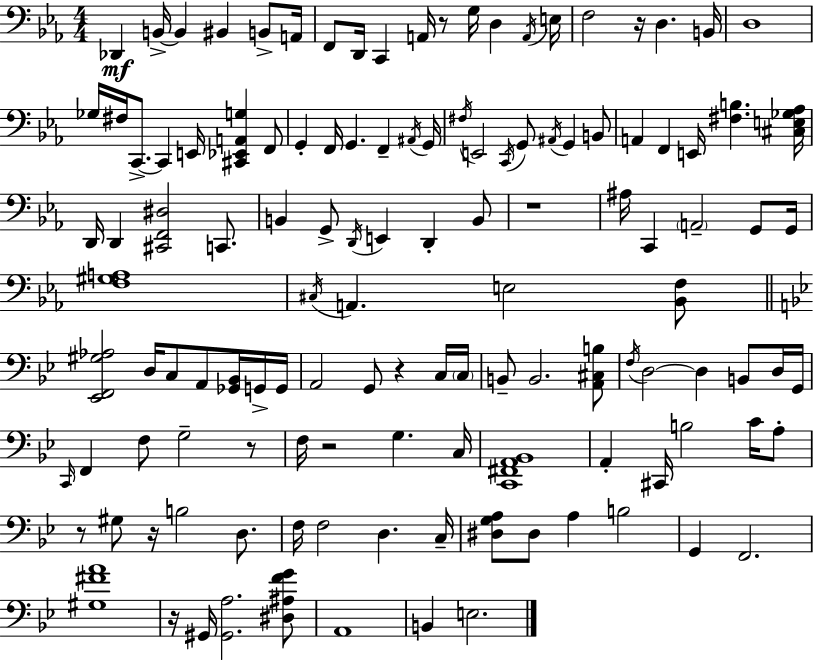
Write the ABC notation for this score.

X:1
T:
M:4/4
L:1/8
K:Eb clef=bass
!mf!_D,,2 !accent!=B,,/2- =B,,2 ^B,,2 !accent!=B,, =A,,/2 | F,, D,,/2 C,,2 =A,,/2 z G,/2 D,2 {/=A,,/2} =E,/2 | F,4 z/2 D,3 =B,,/2 | D,8 |
_G,/2 ^F,/2 !accent!C,,3/2- C,,2 =E,,/2 [^C,,_E,,=A,,=G,]2 =F,, | .G,,2 F,,/2 G,,3 !tenuto!F,,2 {/^A,,/2} G,,/2 | {/^F,/2} =E,,4 {/C,,/2} G,, {/^A,,/2} G,,2 =B,, | =A,,2 F,,2 =E,,/2 [^F,=B,]3 [^C,=E,_G,_A,]/2 |
D,,/2 D,,2 [^C,,F,,^D,]4 =C,,3/2 | =B,,2 !accent!G,, {/D,,/2} =E,,2 .D,,2 =B,, | z8 | ^A,/2 C,,2 !tenuto!=A,,4 G,, G,,/2 |
[F,^G,=A,]8 | {/^C,/2} =A,,3 =E,4 [B,,F,] ||
K:Gm clef=bass
[E,,F,,^G,_A,]4 D,/2 C, =A,, [_G,,B,,]/2 !accent!=G,,/2 =G,,/2 | A,,4 G,, z2 C,/2 C,/2 | !tenuto!=B,, =B,,6 [A,,^C,=B,] | {/F,/2} D,4- D,2 =B,, D,/2 G,,/2 |
{C,,/2} F,,2 F, !tenuto!G,4 z | F,/2 z4 G,3 C,/2 | [C,,^F,,A,,B,,]8 | .A,,2 ^C,,/2 =B,4 =C/2 .A, |
z ^G, z/2 =B,4 D,3/2 | F,/2 F,4 D,3 !tenuto!C,/2 | [^D,G,A,] ^D, A,2 =B,4 | G,,2 F,,6 |
[^G,^FA]8 | z/2 ^G,,/2 [^G,,A,]6 [^D,^A,F=G] | A,,8 | =B,,2 =E,6 |]